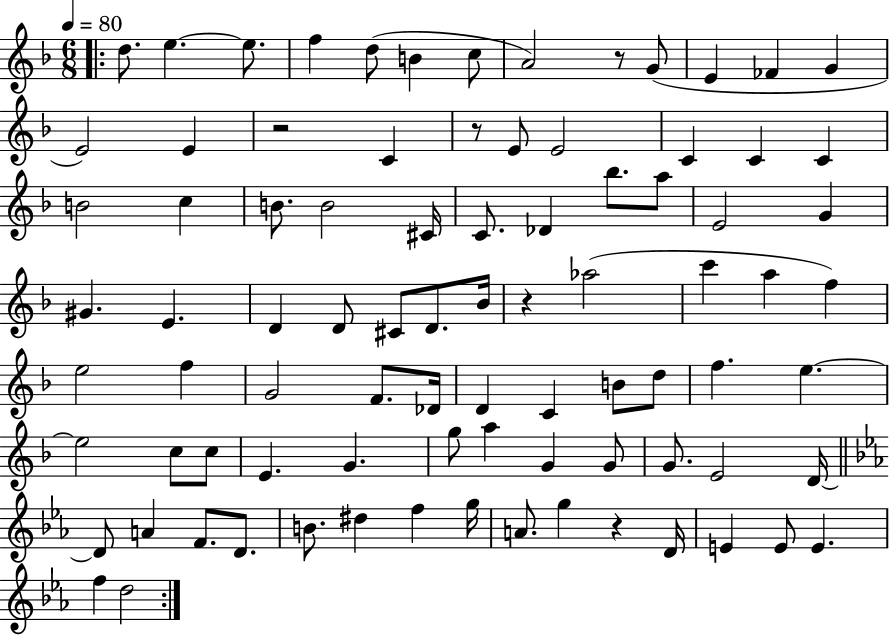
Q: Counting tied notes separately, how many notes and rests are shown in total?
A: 86